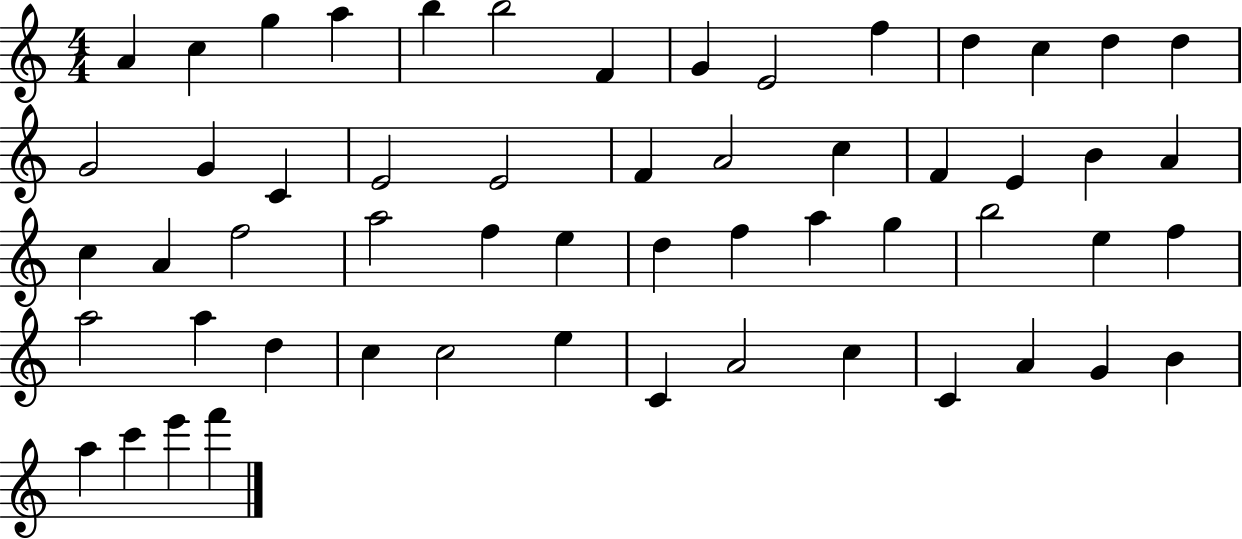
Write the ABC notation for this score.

X:1
T:
M:4/4
L:1/8
K:C
A2 c2 g2 a2 | b2 b4 F2 | G2 E4 f2 | d2 c2 d2 d2 |
G4 G2 C2 | E4 E4 | F2 A4 c2 | F2 E2 B2 A2 |
c2 A2 f4 | a4 f2 e2 | d2 f2 a2 g2 | b4 e2 f2 |
a4 a2 d2 | c2 c4 e2 | C2 A4 c2 | C2 A2 G2 B2 |
a2 c'2 e'2 f'2 |]